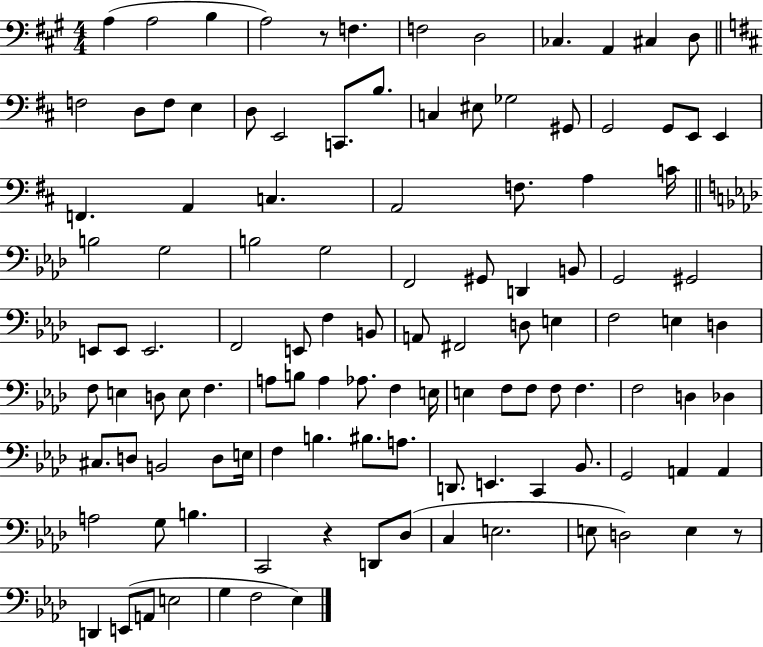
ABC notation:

X:1
T:
M:4/4
L:1/8
K:A clef=bass
(A,2 A,4 B,2 | A,4) z =F,3 | =F,4 D,4 | _C,3 A,,2 ^C,2 D, ||
K:D clef=bass
=F,4 D, =F, E,2 | D, E,,4 =C,,3/2 B,3/2 | =C,2 ^E, _G,4 ^G,, | G,,4 G,, E,, E,,2 |
=F,,3 A,,2 =C,3 | A,,4 =F,3/2 A,2 =C/2 ||
K:Ab clef=bass
=B,4 G,4 | =B,4 G,4 | F,,4 ^G,, =D,,2 =B,, | G,,4 ^G,,4 |
=E,, =E,, =E,,6 | F,,4 =E,, F,2 =B,, | =A,, ^F,,4 =D, =E,2 | F,4 =E,2 =D,2 |
F, =E,2 =D, =E, F,3 | =A, =B, =A,2 _A,3/2 F,2 =E,/2 | =E,2 F, F, F, F,3 | F,4 =D,2 _D,2 |
^C,3/2 =D, =B,,4 =D, =E,/2 | F,2 =B,3 ^B,3/2 =A,3/2 | =D,,3/2 =E,,3 C,,2 B,,3/2 | G,,4 =A,,2 =A,,2 |
=A,4 G, =B,3 | C,,4 z2 =D,, (_D, | C,2 =E,6 | =E, =D,4) =E,2 z |
=D,,2 (=E,, =A,, =E,4 | G,2 F,4 E,2) |]